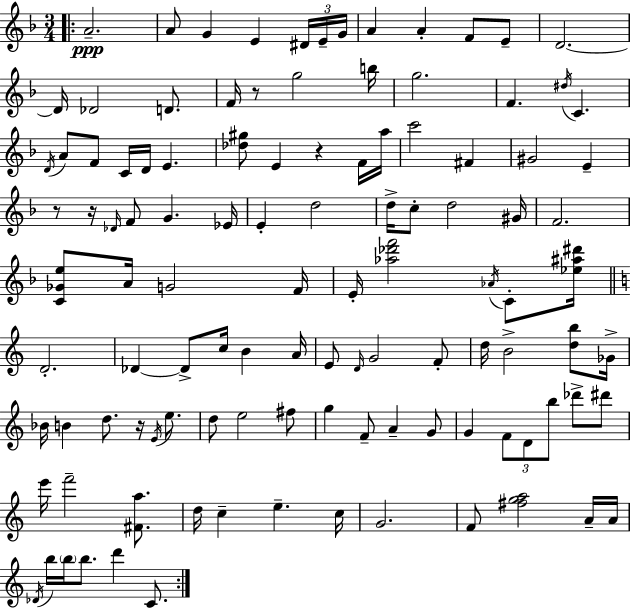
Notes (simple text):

A4/h. A4/e G4/q E4/q 3(D#4/s E4/s G4/s) A4/q A4/q F4/e E4/e D4/h. D4/s Db4/h D4/e. F4/s R/e G5/h B5/s G5/h. F4/q. {D#5/s} C4/q. {D4/s} A4/e F4/e C4/s D4/s E4/q. [Db5,G#5]/e E4/q R/q F4/s A5/s C6/h F#4/q G#4/h E4/q R/e R/s {Db4/s} F4/e G4/q. Eb4/s E4/q D5/h D5/s C5/e D5/h G#4/s F4/h. [C4,Gb4,E5]/e A4/s G4/h F4/s E4/s [Ab5,Db6,F6]/h {Ab4/s} C4/e [Eb5,A#5,D#6]/s D4/h. Db4/q Db4/e C5/s B4/q A4/s E4/e {D4/s} G4/h F4/e D5/s B4/h [D5,B5]/e Gb4/s Bb4/s B4/q D5/e. R/s {E4/s} E5/e. D5/e E5/h F#5/e G5/q F4/e A4/q G4/e G4/q 3(F4/e D4/e B5/e) Db6/e D#6/e E6/s F6/h [F#4,A5]/e. D5/s C5/q E5/q. C5/s G4/h. F4/e [F#5,G5,A5]/h A4/s A4/s {Db4/s} B5/s B5/s B5/e. D6/q C4/e.